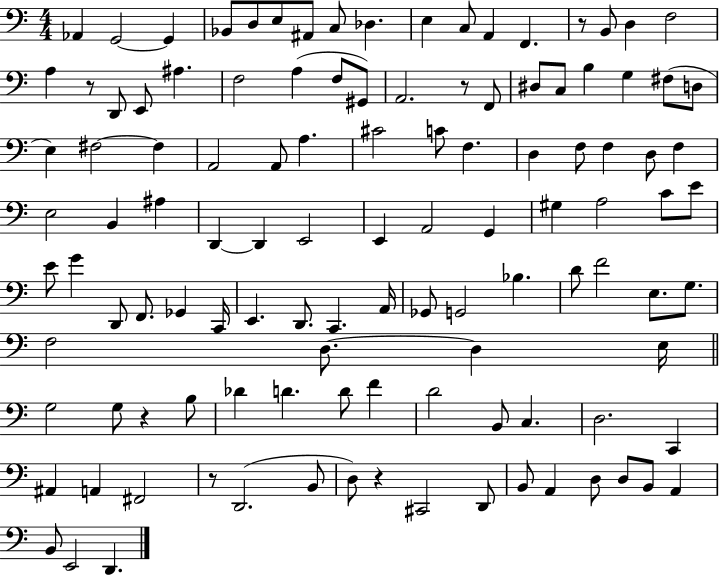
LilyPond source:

{
  \clef bass
  \numericTimeSignature
  \time 4/4
  \key c \major
  aes,4 g,2~ g,4 | bes,8 d8 e8 ais,8 c8 des4. | e4 c8 a,4 f,4. | r8 b,8 d4 f2 | \break a4 r8 d,8 e,8 ais4. | f2 a4( f8 gis,8) | a,2. r8 f,8 | dis8 c8 b4 g4 fis8( d8 | \break e4) fis2~ fis4 | a,2 a,8 a4. | cis'2 c'8 f4. | d4 f8 f4 d8 f4 | \break e2 b,4 ais4 | d,4~ d,4 e,2 | e,4 a,2 g,4 | gis4 a2 c'8 e'8 | \break e'8 g'4 d,8 f,8. ges,4 c,16 | e,4. d,8. c,4. a,16 | ges,8 g,2 bes4. | d'8 f'2 e8. g8. | \break f2 d8.~ d4 e16 | \bar "||" \break \key c \major g2 g8 r4 b8 | des'4 d'4. d'8 f'4 | d'2 b,8 c4. | d2. c,4 | \break ais,4 a,4 fis,2 | r8 d,2.( b,8 | d8) r4 cis,2 d,8 | b,8 a,4 d8 d8 b,8 a,4 | \break b,8 e,2 d,4. | \bar "|."
}